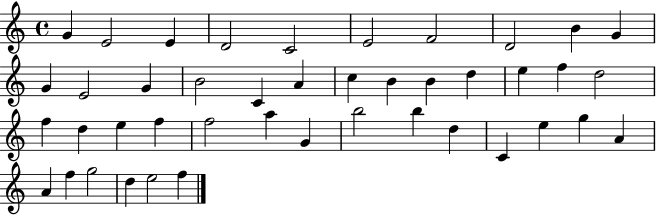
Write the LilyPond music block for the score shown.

{
  \clef treble
  \time 4/4
  \defaultTimeSignature
  \key c \major
  g'4 e'2 e'4 | d'2 c'2 | e'2 f'2 | d'2 b'4 g'4 | \break g'4 e'2 g'4 | b'2 c'4 a'4 | c''4 b'4 b'4 d''4 | e''4 f''4 d''2 | \break f''4 d''4 e''4 f''4 | f''2 a''4 g'4 | b''2 b''4 d''4 | c'4 e''4 g''4 a'4 | \break a'4 f''4 g''2 | d''4 e''2 f''4 | \bar "|."
}